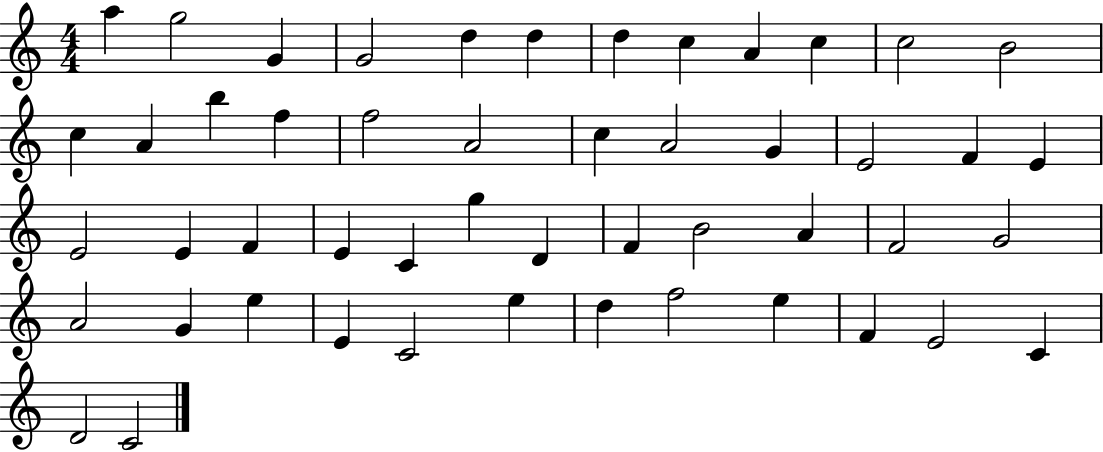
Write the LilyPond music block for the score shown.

{
  \clef treble
  \numericTimeSignature
  \time 4/4
  \key c \major
  a''4 g''2 g'4 | g'2 d''4 d''4 | d''4 c''4 a'4 c''4 | c''2 b'2 | \break c''4 a'4 b''4 f''4 | f''2 a'2 | c''4 a'2 g'4 | e'2 f'4 e'4 | \break e'2 e'4 f'4 | e'4 c'4 g''4 d'4 | f'4 b'2 a'4 | f'2 g'2 | \break a'2 g'4 e''4 | e'4 c'2 e''4 | d''4 f''2 e''4 | f'4 e'2 c'4 | \break d'2 c'2 | \bar "|."
}